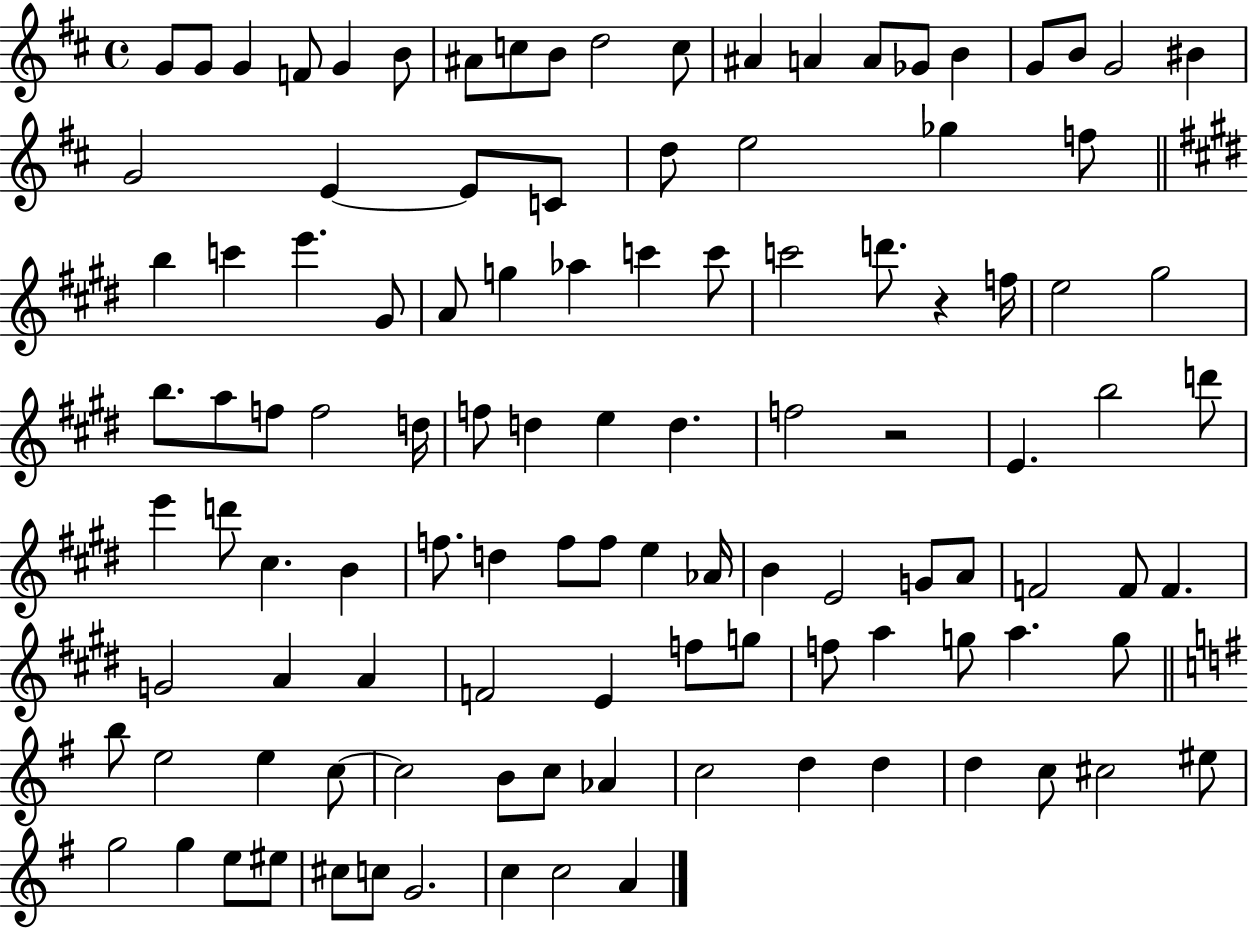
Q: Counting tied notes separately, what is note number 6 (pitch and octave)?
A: B4